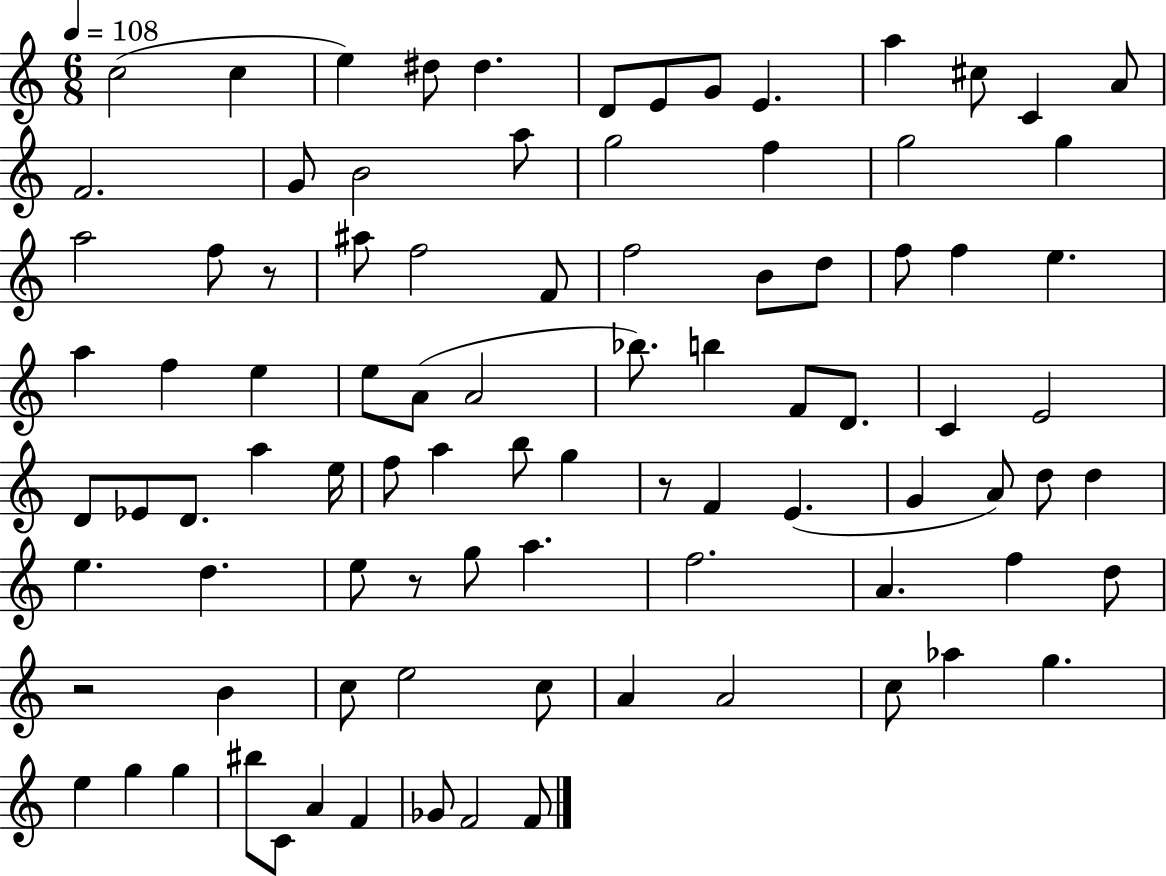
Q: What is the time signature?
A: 6/8